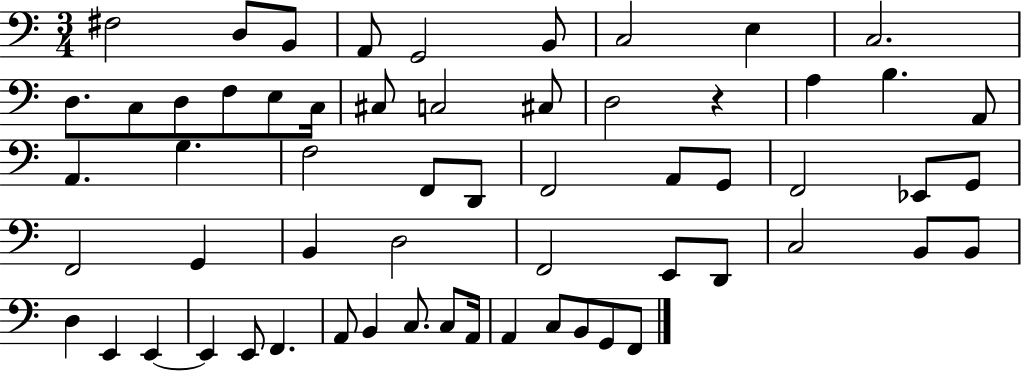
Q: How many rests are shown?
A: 1